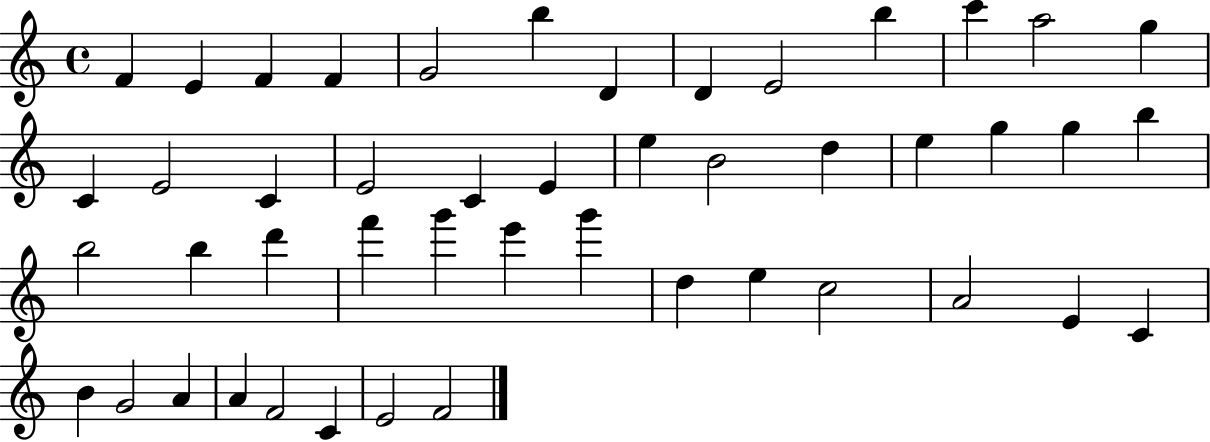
{
  \clef treble
  \time 4/4
  \defaultTimeSignature
  \key c \major
  f'4 e'4 f'4 f'4 | g'2 b''4 d'4 | d'4 e'2 b''4 | c'''4 a''2 g''4 | \break c'4 e'2 c'4 | e'2 c'4 e'4 | e''4 b'2 d''4 | e''4 g''4 g''4 b''4 | \break b''2 b''4 d'''4 | f'''4 g'''4 e'''4 g'''4 | d''4 e''4 c''2 | a'2 e'4 c'4 | \break b'4 g'2 a'4 | a'4 f'2 c'4 | e'2 f'2 | \bar "|."
}